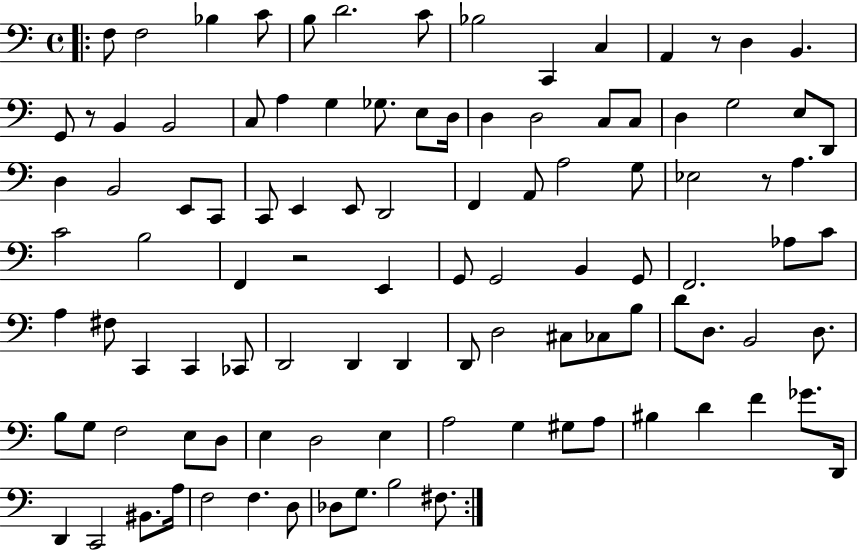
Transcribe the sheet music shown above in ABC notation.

X:1
T:
M:C
L:1/8
K:C clef=bass
|: F, F,4 _B,2 C | B, D6 C | _B,4 C,,2 C,2 | A,,2 z D,2 B,,3 |
G,, z B,,2 B,,4 | C, A,2 G,2 _G,3/2 E, D,/2 | D,2 D,4 C, C, | D,2 G,4 E, D,, |
D,2 B,,4 E,, C,, | C,, E,,2 E,, D,,4 | F,,2 A,, A,4 G, | _E,4 z A,3 |
C4 B,4 | F,,2 z4 E,,2 | G,, G,,4 B,,2 G,, | F,,6 _A, C |
A,2 ^F, C,,2 C,,2 _C,, | D,,4 D,,2 D,,2 | D,, D,4 ^C, _C, B, | D D,3/2 B,,4 D,3/2 |
B, G, F,4 E, D, | E,2 D,4 E,2 | A,4 G,2 ^G, A, | ^B,2 D2 F2 _G3/2 D,,/2 |
D,,2 C,,4 ^B,,3/2 A,/2 | F,4 F,3 D, | _D, G,3/2 B,4 ^F,3/2 :|